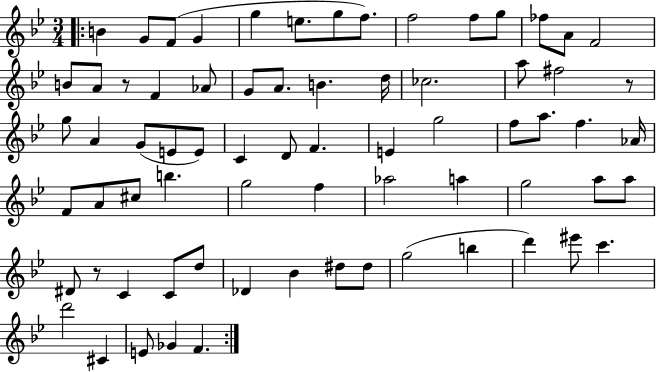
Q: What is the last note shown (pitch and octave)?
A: F4